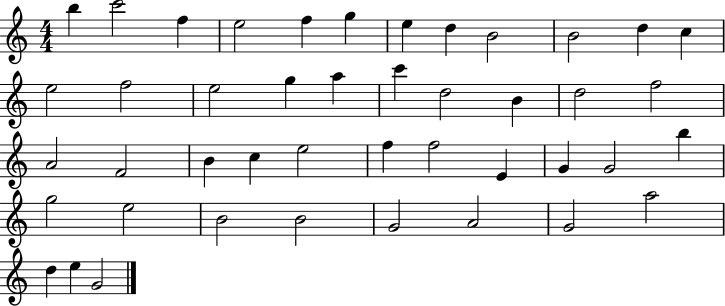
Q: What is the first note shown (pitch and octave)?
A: B5